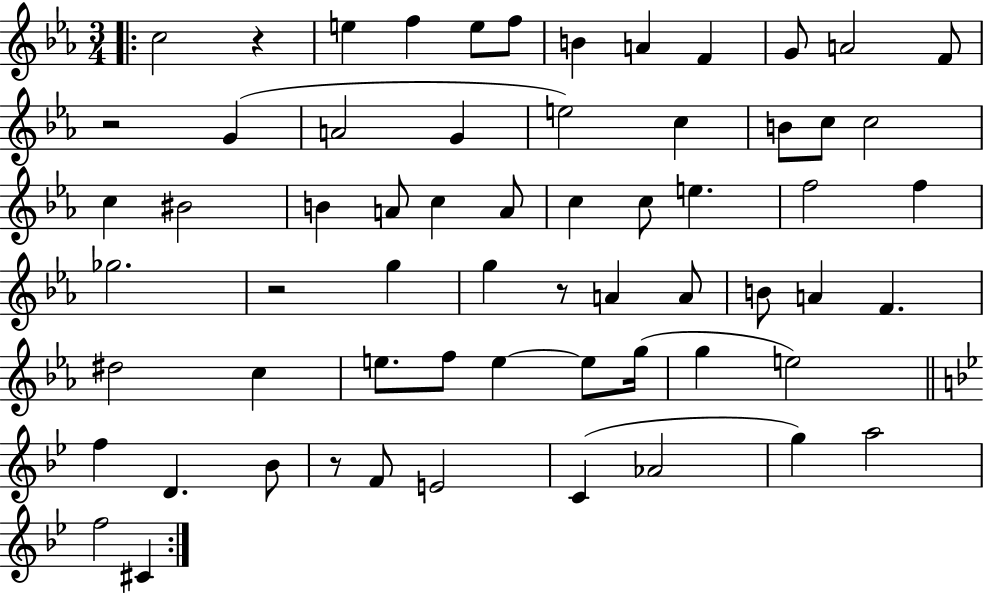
C5/h R/q E5/q F5/q E5/e F5/e B4/q A4/q F4/q G4/e A4/h F4/e R/h G4/q A4/h G4/q E5/h C5/q B4/e C5/e C5/h C5/q B#4/h B4/q A4/e C5/q A4/e C5/q C5/e E5/q. F5/h F5/q Gb5/h. R/h G5/q G5/q R/e A4/q A4/e B4/e A4/q F4/q. D#5/h C5/q E5/e. F5/e E5/q E5/e G5/s G5/q E5/h F5/q D4/q. Bb4/e R/e F4/e E4/h C4/q Ab4/h G5/q A5/h F5/h C#4/q